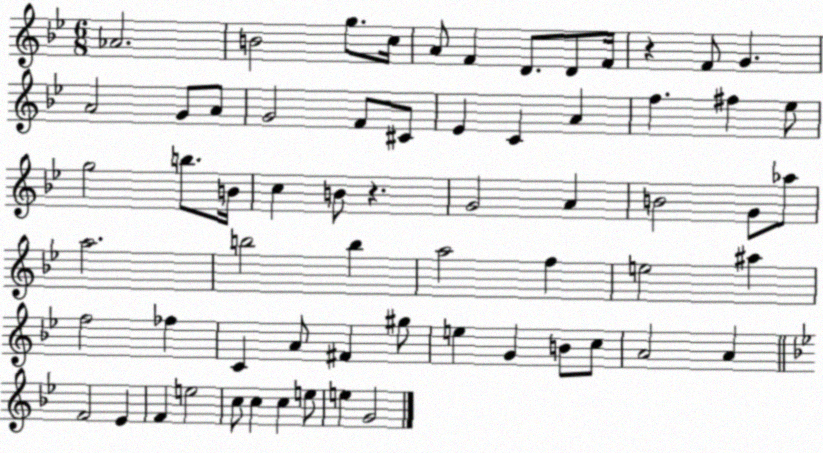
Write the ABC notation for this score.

X:1
T:
M:6/8
L:1/8
K:Bb
_A6 | =B4 g3/2 c/2 | A F2 D3/2 D F/2 | z2 F G3 |
A4 G A | G4 F ^C | E2 C2 A2 | f3 ^f2 e |
g4 =b3/2 =B/2 | c2 =B z3 | G4 A2 | =B4 G _a |
a6 | =b4 =b2 | a4 f2 | =e4 ^a2 |
f4 _f2 | C2 A ^F2 ^g | =e2 G2 =B c | A4 A2 ||
K:Bb
F4 E2 | F2 =e4 | c c2 c2 =e | =e2 G4 |]